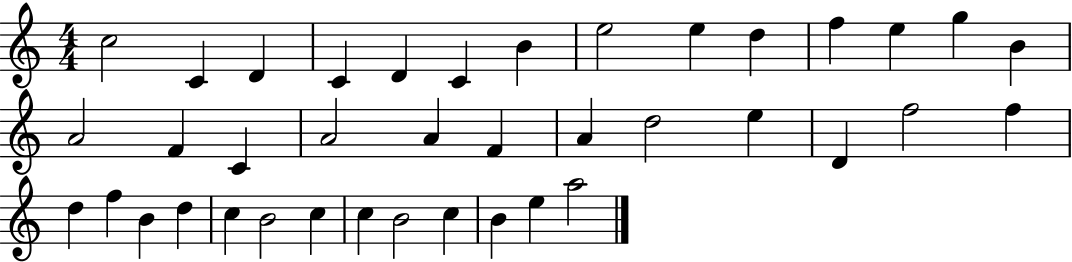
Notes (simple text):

C5/h C4/q D4/q C4/q D4/q C4/q B4/q E5/h E5/q D5/q F5/q E5/q G5/q B4/q A4/h F4/q C4/q A4/h A4/q F4/q A4/q D5/h E5/q D4/q F5/h F5/q D5/q F5/q B4/q D5/q C5/q B4/h C5/q C5/q B4/h C5/q B4/q E5/q A5/h